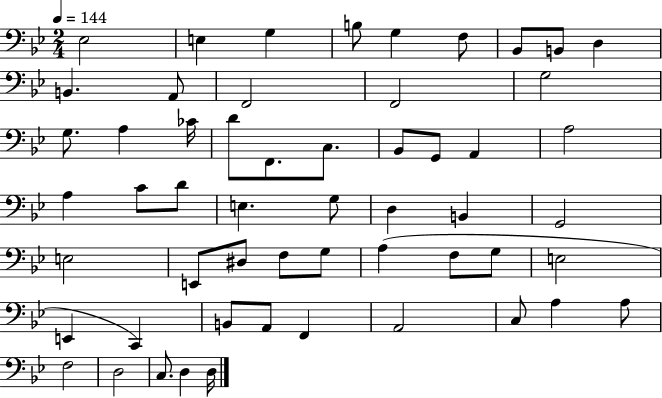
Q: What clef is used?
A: bass